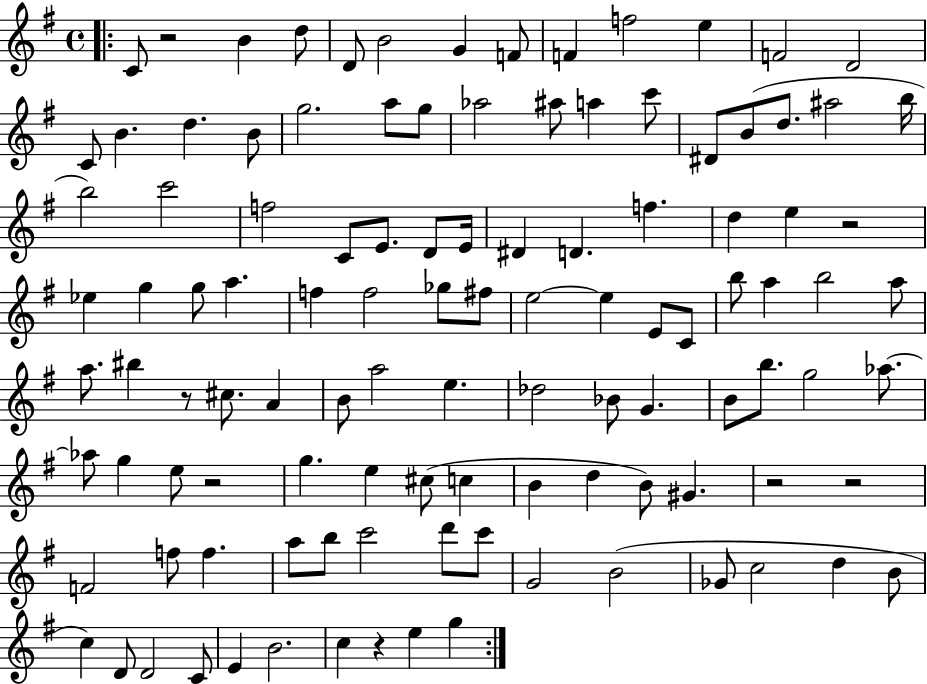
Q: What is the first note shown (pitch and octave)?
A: C4